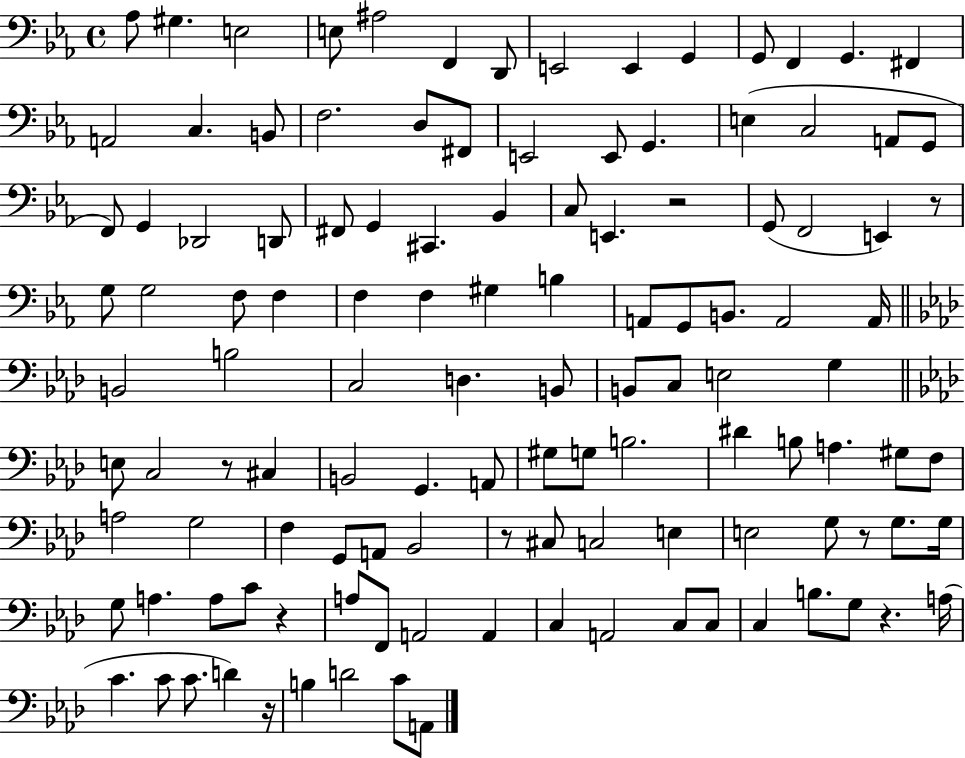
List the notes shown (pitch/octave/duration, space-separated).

Ab3/e G#3/q. E3/h E3/e A#3/h F2/q D2/e E2/h E2/q G2/q G2/e F2/q G2/q. F#2/q A2/h C3/q. B2/e F3/h. D3/e F#2/e E2/h E2/e G2/q. E3/q C3/h A2/e G2/e F2/e G2/q Db2/h D2/e F#2/e G2/q C#2/q. Bb2/q C3/e E2/q. R/h G2/e F2/h E2/q R/e G3/e G3/h F3/e F3/q F3/q F3/q G#3/q B3/q A2/e G2/e B2/e. A2/h A2/s B2/h B3/h C3/h D3/q. B2/e B2/e C3/e E3/h G3/q E3/e C3/h R/e C#3/q B2/h G2/q. A2/e G#3/e G3/e B3/h. D#4/q B3/e A3/q. G#3/e F3/e A3/h G3/h F3/q G2/e A2/e Bb2/h R/e C#3/e C3/h E3/q E3/h G3/e R/e G3/e. G3/s G3/e A3/q. A3/e C4/e R/q A3/e F2/e A2/h A2/q C3/q A2/h C3/e C3/e C3/q B3/e. G3/e R/q. A3/s C4/q. C4/e C4/e. D4/q R/s B3/q D4/h C4/e A2/e